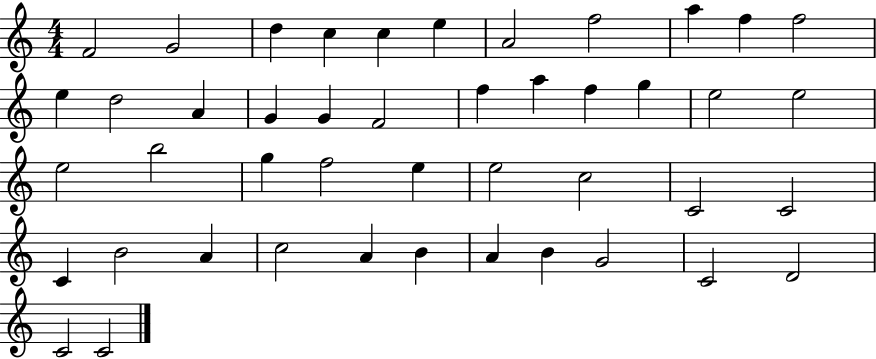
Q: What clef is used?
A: treble